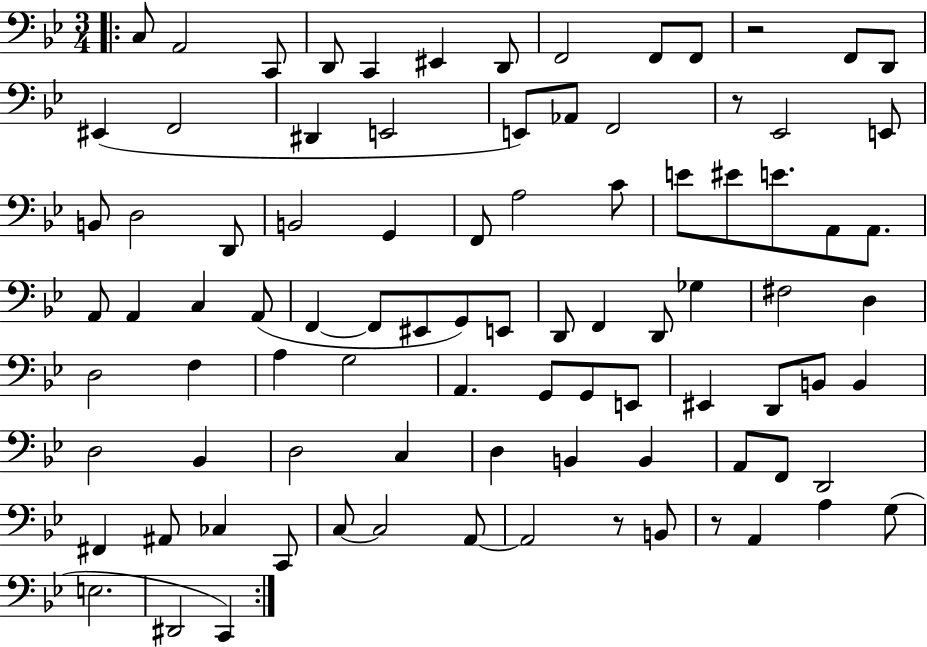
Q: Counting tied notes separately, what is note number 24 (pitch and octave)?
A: D2